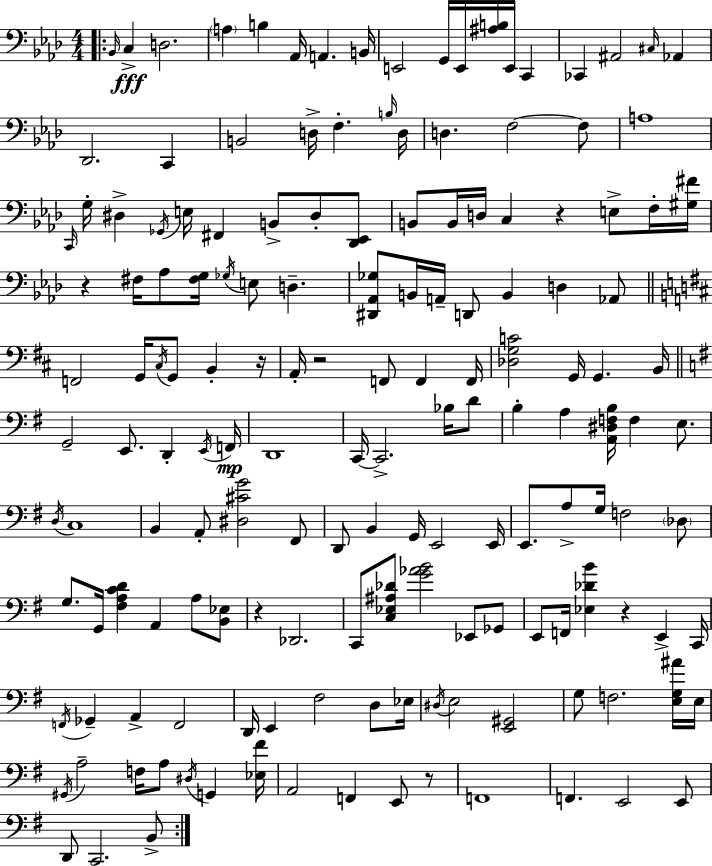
{Bb2/s} C3/q D3/h. A3/q B3/q Ab2/s A2/q. B2/s E2/h G2/s E2/s [A#3,B3]/s E2/s C2/q Cb2/q A#2/h {C#3/s} Ab2/q Db2/h. C2/q B2/h D3/s F3/q. {B3/s} D3/s D3/q. F3/h F3/e A3/w {C2/s} G3/s D#3/q {Gb2/s} E3/s F#2/q B2/e D#3/e [Db2,Eb2]/e B2/e B2/s D3/s C3/q R/q E3/e F3/s [G#3,F#4]/s R/q F#3/s Ab3/e [F#3,G3]/s {Gb3/s} E3/e D3/q. [D#2,Ab2,Gb3]/e B2/s A2/s D2/e B2/q D3/q Ab2/e F2/h G2/s {C#3/s} G2/e B2/q R/s A2/s R/h F2/e F2/q F2/s [Db3,G3,C4]/h G2/s G2/q. B2/s G2/h E2/e. D2/q {E2/s} F2/s D2/w C2/s C2/h. Bb3/s D4/e B3/q A3/q [A2,D#3,F3,B3]/s F3/q E3/e. {D3/s} C3/w B2/q A2/e [D#3,C#4,G4]/h F#2/e D2/e B2/q G2/s E2/h E2/s E2/e. A3/e G3/s F3/h Db3/e G3/e. G2/s [F#3,A3,C4,D4]/q A2/q A3/e [B2,Eb3]/e R/q Db2/h. C2/e [C3,Eb3,A#3,Db4]/e [G4,Ab4,B4]/h Eb2/e Gb2/e E2/e F2/s [Eb3,Db4,B4]/q R/q E2/q C2/s {F2/s} Gb2/q A2/q F2/h D2/s E2/q F#3/h D3/e Eb3/s {D#3/s} E3/h [E2,G#2]/h G3/e F3/h. [E3,G3,A#4]/s E3/s {G#2/s} A3/h F3/s A3/e {D#3/s} G2/q [Eb3,F#4]/s A2/h F2/q E2/e R/e F2/w F2/q. E2/h E2/e D2/e C2/h. B2/e